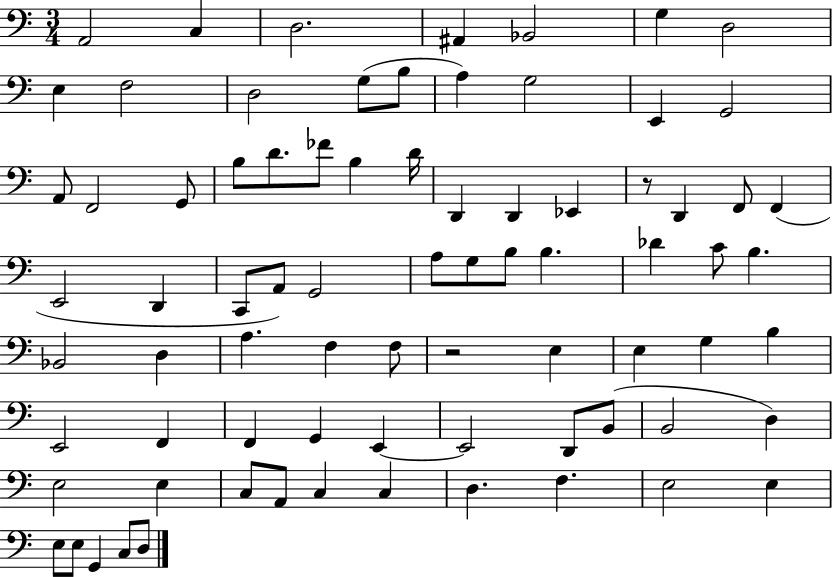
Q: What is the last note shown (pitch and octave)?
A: D3